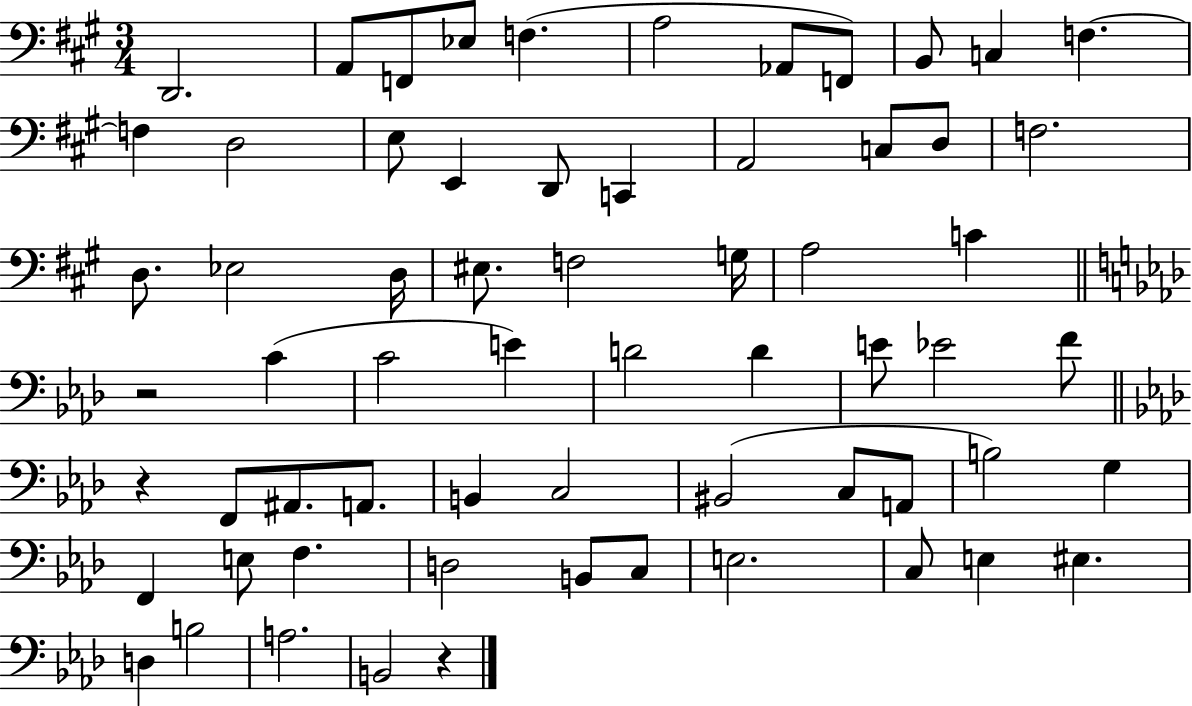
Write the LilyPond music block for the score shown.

{
  \clef bass
  \numericTimeSignature
  \time 3/4
  \key a \major
  d,2. | a,8 f,8 ees8 f4.( | a2 aes,8 f,8) | b,8 c4 f4.~ | \break f4 d2 | e8 e,4 d,8 c,4 | a,2 c8 d8 | f2. | \break d8. ees2 d16 | eis8. f2 g16 | a2 c'4 | \bar "||" \break \key aes \major r2 c'4( | c'2 e'4) | d'2 d'4 | e'8 ees'2 f'8 | \break \bar "||" \break \key aes \major r4 f,8 ais,8. a,8. | b,4 c2 | bis,2( c8 a,8 | b2) g4 | \break f,4 e8 f4. | d2 b,8 c8 | e2. | c8 e4 eis4. | \break d4 b2 | a2. | b,2 r4 | \bar "|."
}